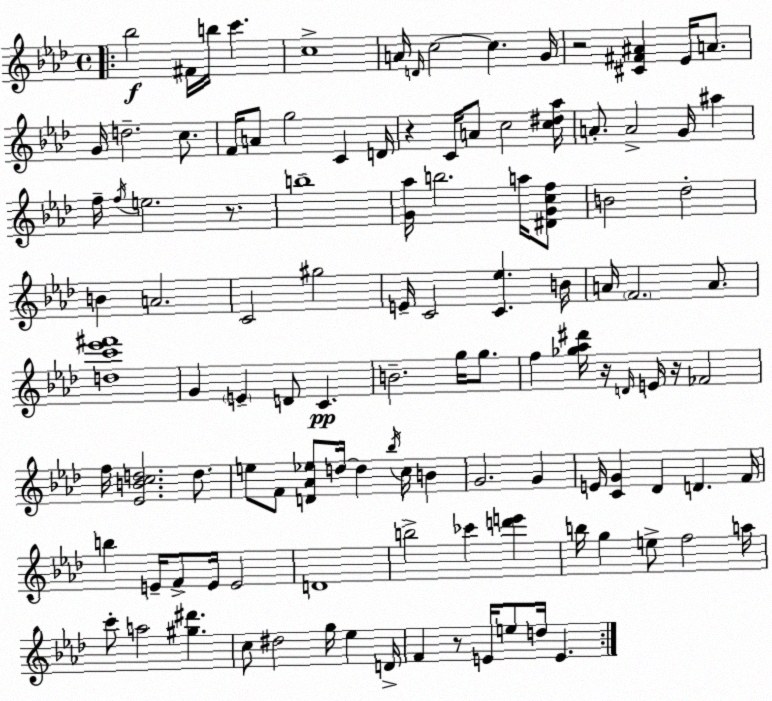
X:1
T:
M:C
L:1/8
K:Fm
|: !f!b4 ^F/2 =b/2 c'3 | !accent!c8 | =A/2 {=D/2} c4- c3 G/2 | z4 [^C^F^A]2 E/2 =A3/2 |
G/2 !tenuto!=d6 c3/2 | F/2 =A g4 C2 =D/2 | z2 C/2 =A c4 [c^d_a]/2 | .=A3/2 !accent!=A4 G/2 ^a2 |
!tenuto!f/2 {/f/2} =e6 z3/2 | !tenuto!=b8 | [Ga]/2 =b6 =a/2 [^DGcf] | =B4 .d4 |
=B2 =A6 | C4 ^g4 | !tenuto!=E/2 C4 [C_e]3 =B/2 | =A/2 F6 =A3/2 |
[=dc'e'^f']8 | G2 !tenuto!=E2 =D !pp!C3 | !tenuto!=B6 g/2 g3/2 | f2 [_ga^d']/2 z/2 {=D/2} =E/2 z/2 _F4 |
f/2 [E=Bc=d]6 =d3/2 | =e F [=DA_e] =d/2- =d2 {/b/2} c/2 =B2 | G6 G2 | =E/2 [CG]2 D2 =D3 F/2 |
=b2 !tenuto!=E/2 !accent!F =E/2 =E4 | =D8 | !accent!=b4 _c'2 [=d'=e']2 | =b/2 g2 !accent!=e f4 =a/2 |
.c' =a4 [^g^d']3 | c ^d4 g/2 e2 !accent!=D/2 | F2 z =E/2 =e =d/2 =E3 :|